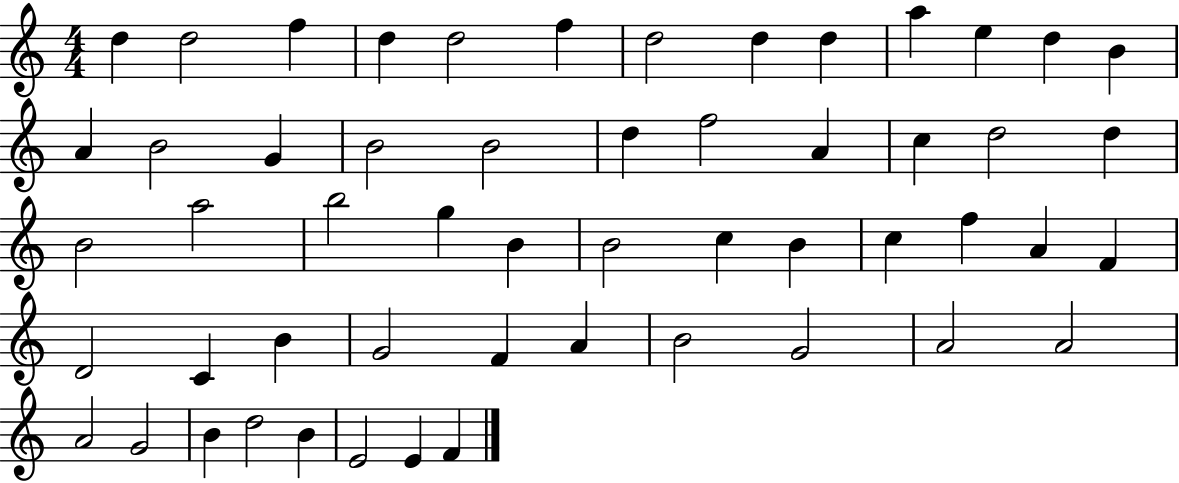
{
  \clef treble
  \numericTimeSignature
  \time 4/4
  \key c \major
  d''4 d''2 f''4 | d''4 d''2 f''4 | d''2 d''4 d''4 | a''4 e''4 d''4 b'4 | \break a'4 b'2 g'4 | b'2 b'2 | d''4 f''2 a'4 | c''4 d''2 d''4 | \break b'2 a''2 | b''2 g''4 b'4 | b'2 c''4 b'4 | c''4 f''4 a'4 f'4 | \break d'2 c'4 b'4 | g'2 f'4 a'4 | b'2 g'2 | a'2 a'2 | \break a'2 g'2 | b'4 d''2 b'4 | e'2 e'4 f'4 | \bar "|."
}